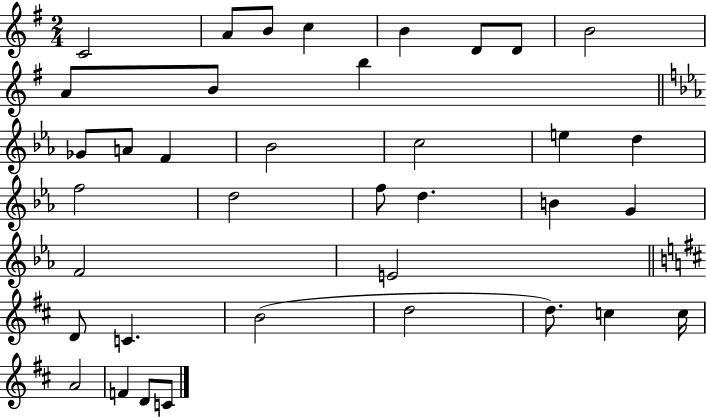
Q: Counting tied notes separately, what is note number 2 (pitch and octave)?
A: A4